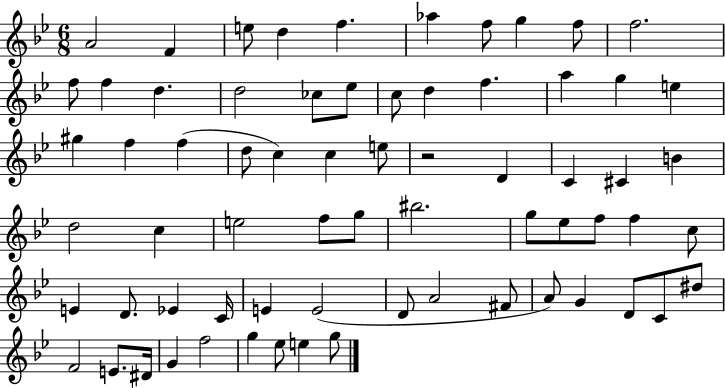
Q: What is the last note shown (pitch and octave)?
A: G5